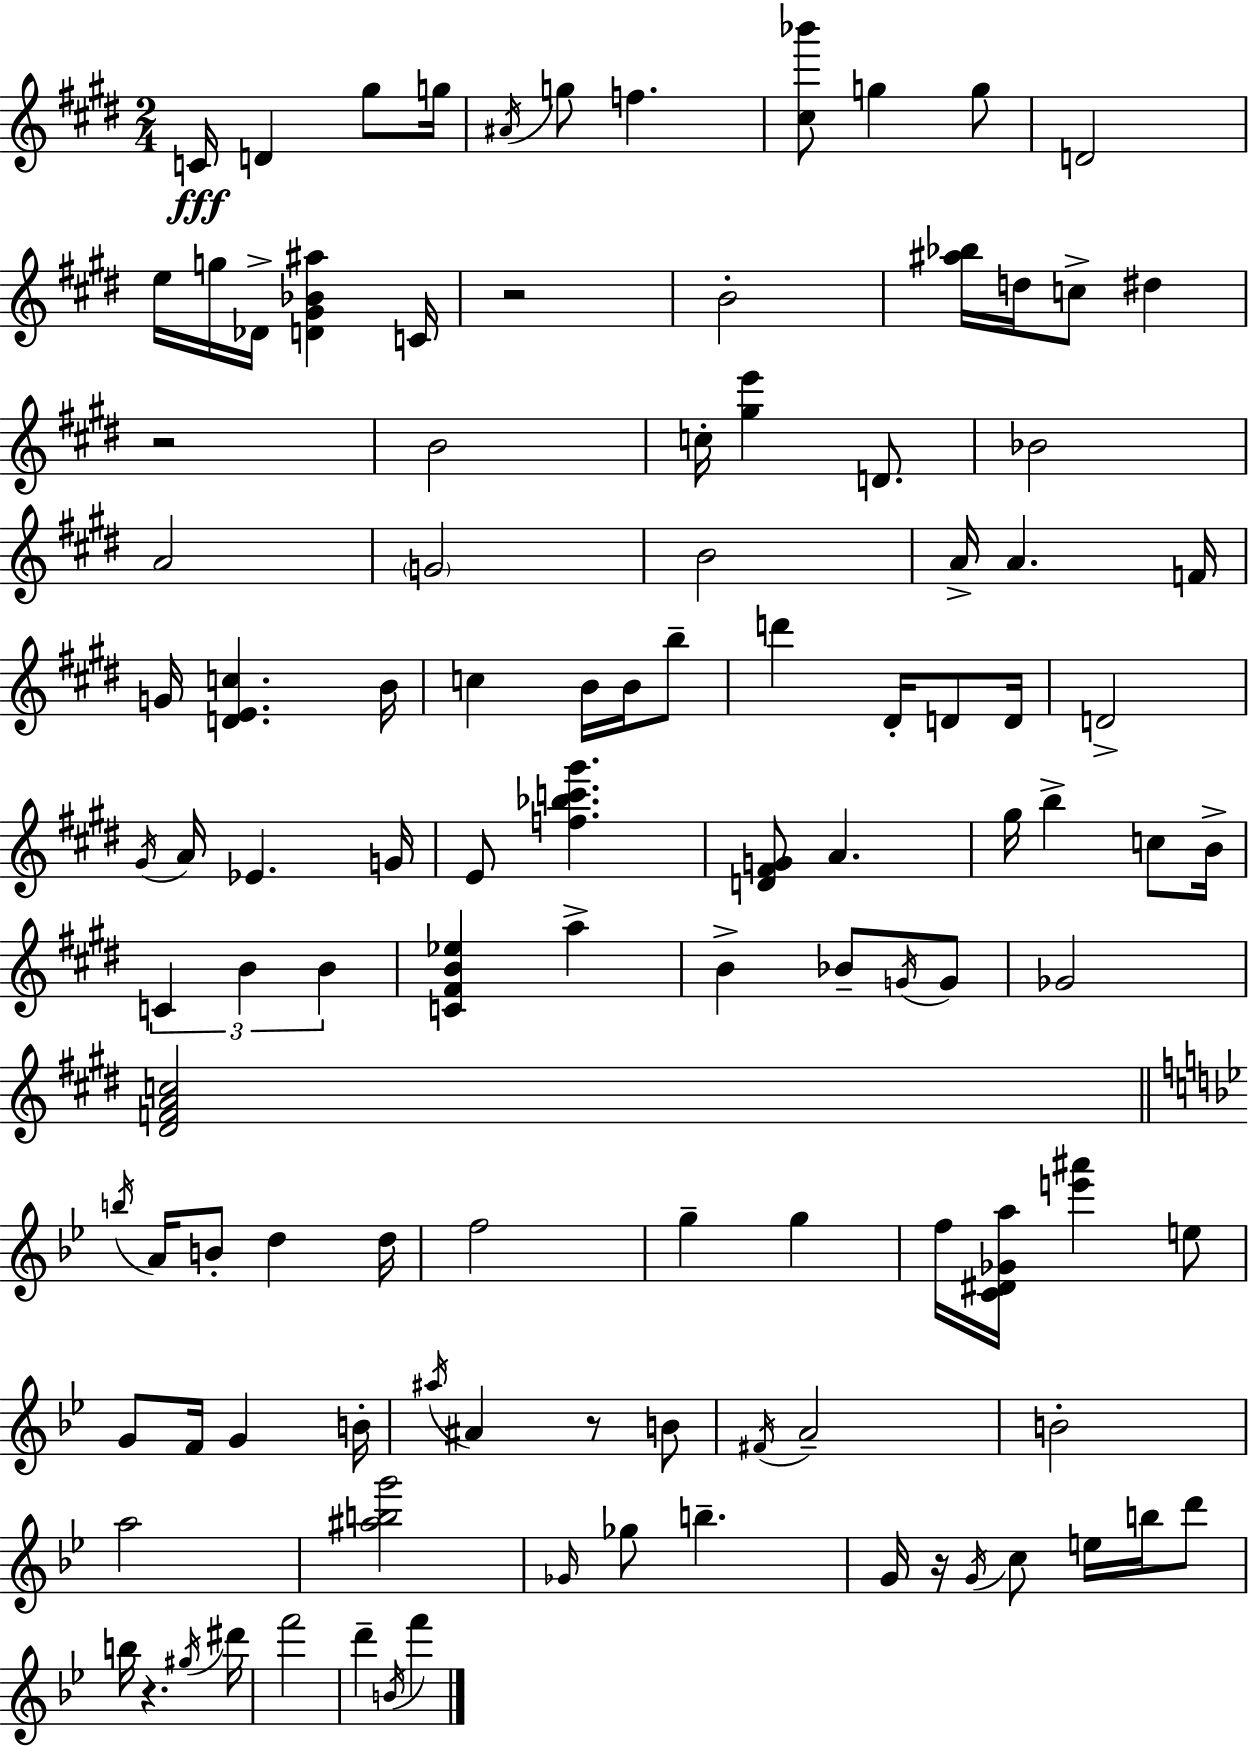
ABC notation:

X:1
T:
M:2/4
L:1/8
K:E
!fff!=C/2 =D2 g =g/2 | {/^A/2} =g =f3 | [c_b'] =g2 =g | =D4 |
e/2 =g/2 !accent!_D/2 [=D^G_B^a]2 =C/2 | z4 | .B4 | [^a_b]/2 =d/2 !accent!=c ^d2 |
z4 | B4 | .=c/2 [ge']2 =D3/2 | _B4 |
A4 | =G4 | B4 | !accent!A/2 A3 =F/2 |
=G/2 [=DE=c]3 B/2 | =c2 B/2 B/2 !tenuto!b | =d'2 .^D/2 =D =D/2 | !accent!=D4 |
{/G/2} A/2 _E3 =G/2 | E [=f_b=c'g']3 | [=DF=G] A3 | g/2 !accent!b2 =c !accent!B/2 |
(3=C2 B2 B2 | [=CFB_e]2 !accent!a2 | !accent!B2 !tenuto!_B {/=G/2} =G | _G4 |
[D=FA=c]4 ||
K:Bb
{/=b/2} A/2 .=B d2 d/2 | f4 | !tenuto!g2 g2 | f/2 [C^D_Ga]/2 [=e'^a']2 =e |
G F/2 G2 .=B/2 | {/^a/2} ^A2 z =B | {/^F/2} !tenuto!A4 | .=B4 |
a4 | [^a=bg']4 | {_G/2} _g !tenuto!=b3 | G/2 z/2 {/G/2} c =e/2 =b/2 d' |
=b/2 z3 {/^g/2} ^d'/2 | f'4 | !tenuto!d'2 {/=B/2} f'2 |]